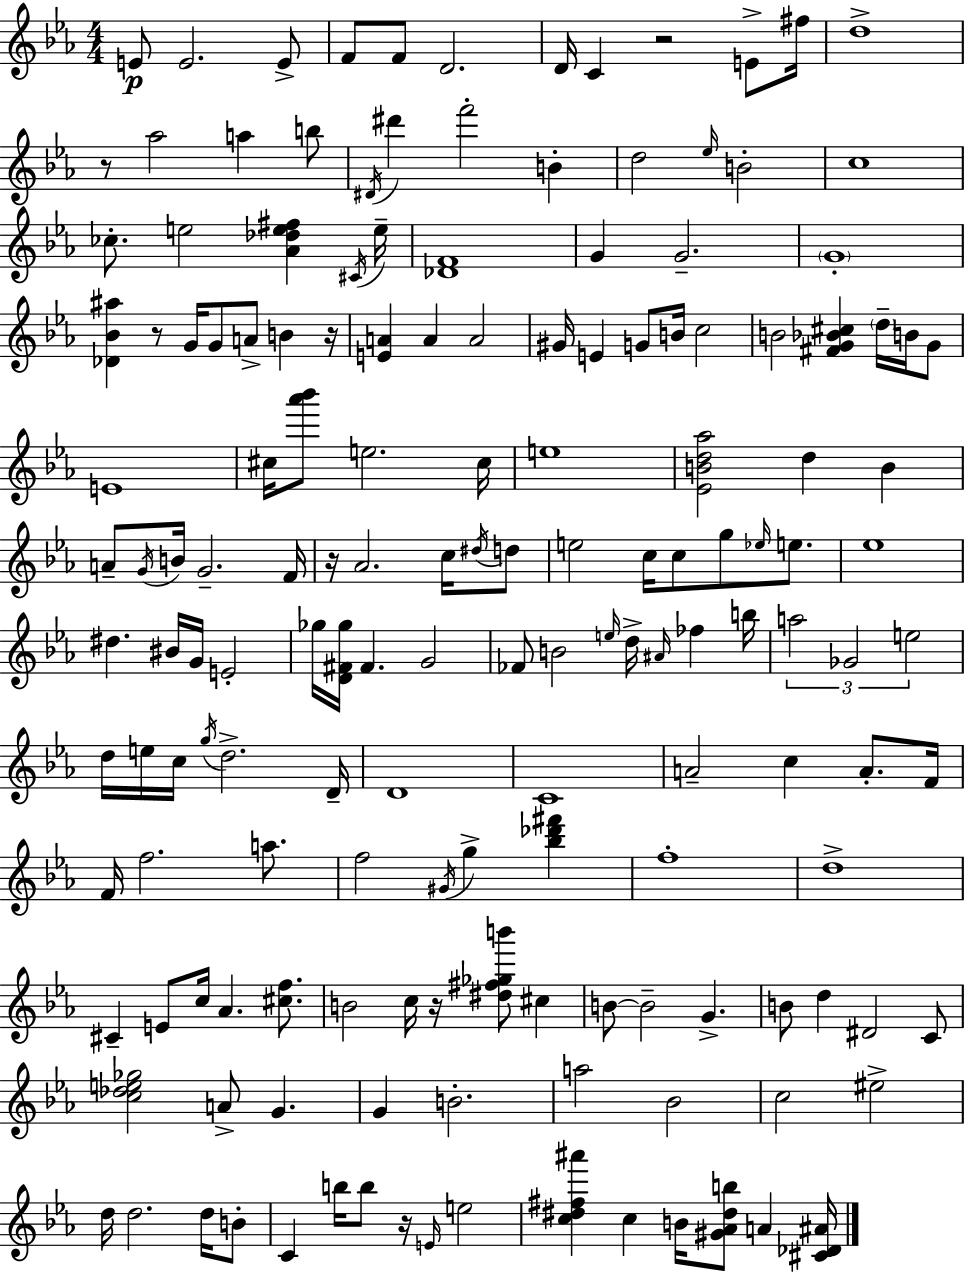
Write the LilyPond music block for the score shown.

{
  \clef treble
  \numericTimeSignature
  \time 4/4
  \key c \minor
  e'8\p e'2. e'8-> | f'8 f'8 d'2. | d'16 c'4 r2 e'8-> fis''16 | d''1-> | \break r8 aes''2 a''4 b''8 | \acciaccatura { dis'16 } dis'''4 f'''2-. b'4-. | d''2 \grace { ees''16 } b'2-. | c''1 | \break ces''8.-. e''2 <aes' des'' e'' fis''>4 \acciaccatura { cis'16 } e''16-- | <des' f'>1 | g'4 g'2.-- | \parenthesize g'1-. | \break <des' bes' ais''>4 r8 g'16 g'8 a'8-> b'4 r16 | <e' a'>4 a'4 a'2 | gis'16 e'4 g'8 b'16 c''2 | b'2 <fis' g' bes' cis''>4 \parenthesize d''16-- b'16 g'8 | \break e'1 | cis''16 <aes''' bes'''>8 e''2. cis''16 | e''1 | <ees' b' d'' aes''>2 d''4 b'4 | \break a'8-- \acciaccatura { g'16 } b'16 g'2.-- f'16 | r16 aes'2. c''16 \acciaccatura { dis''16 } d''8 | e''2 c''16 c''8 g''8 \grace { ees''16 } e''8. | ees''1 | \break dis''4. bis'16 g'16 e'2-. | ges''16 <d' fis' ges''>16 fis'4. g'2 | fes'8 b'2 \grace { e''16 } d''16-> \grace { ais'16 } fes''4 b''16 | \tuplet 3/2 { a''2 ges'2 e''2 } | \break d''16 e''16 c''16 \acciaccatura { g''16 } d''2.-> d'16-- | d'1 | c'1 | a'2-- c''4 a'8.-. f'16 | \break f'16 f''2. a''8. | f''2 \acciaccatura { gis'16 } g''4-> <bes'' des''' fis'''>4 | f''1-. | d''1-> | \break cis'4-- e'8 c''16 aes'4. <cis'' f''>8. | b'2 c''16 r16 <dis'' fis'' ges'' b'''>8 cis''4 | b'8~ b'2-- g'4.-> | b'8 d''4 dis'2 c'8 | \break <c'' des'' e'' ges''>2 a'8-> g'4. | g'4 b'2.-. | a''2 bes'2 | c''2 eis''2-> | \break d''16 d''2. d''16 b'8-. | c'4 b''16 b''8 r16 \grace { e'16 } e''2 | <c'' dis'' fis'' ais'''>4 c''4 b'16 <gis' aes' dis'' b''>8 a'4 <cis' des' ais'>16 | \bar "|."
}